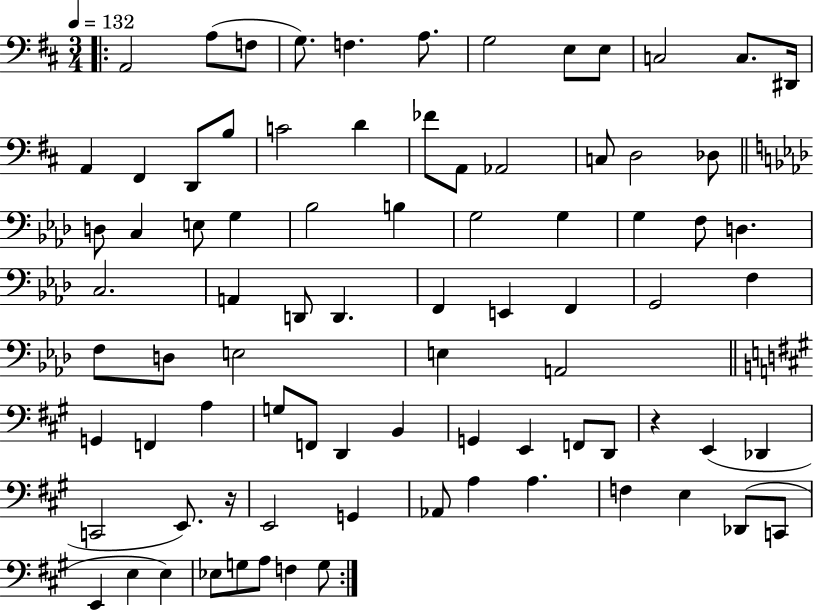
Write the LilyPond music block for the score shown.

{
  \clef bass
  \numericTimeSignature
  \time 3/4
  \key d \major
  \tempo 4 = 132
  \repeat volta 2 { \bar ".|:" a,2 a8( f8 | g8.) f4. a8. | g2 e8 e8 | c2 c8. dis,16 | \break a,4 fis,4 d,8 b8 | c'2 d'4 | fes'8 a,8 aes,2 | c8 d2 des8 | \break \bar "||" \break \key f \minor d8 c4 e8 g4 | bes2 b4 | g2 g4 | g4 f8 d4. | \break c2. | a,4 d,8 d,4. | f,4 e,4 f,4 | g,2 f4 | \break f8 d8 e2 | e4 a,2 | \bar "||" \break \key a \major g,4 f,4 a4 | g8 f,8 d,4 b,4 | g,4 e,4 f,8 d,8 | r4 e,4( des,4 | \break c,2 e,8.) r16 | e,2 g,4 | aes,8 a4 a4. | f4 e4 des,8( c,8 | \break e,4 e4 e4) | ees8 g8 a8 f4 g8 | }
}